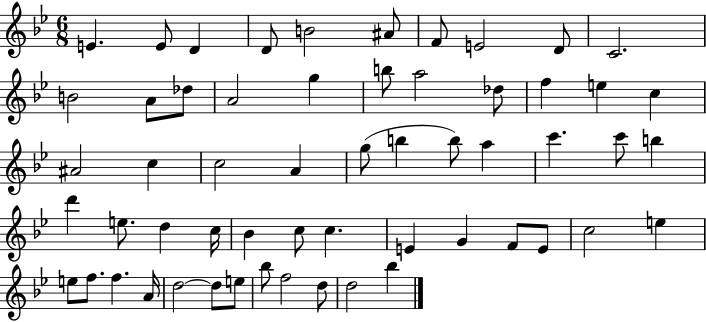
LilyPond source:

{
  \clef treble
  \numericTimeSignature
  \time 6/8
  \key bes \major
  e'4. e'8 d'4 | d'8 b'2 ais'8 | f'8 e'2 d'8 | c'2. | \break b'2 a'8 des''8 | a'2 g''4 | b''8 a''2 des''8 | f''4 e''4 c''4 | \break ais'2 c''4 | c''2 a'4 | g''8( b''4 b''8) a''4 | c'''4. c'''8 b''4 | \break d'''4 e''8. d''4 c''16 | bes'4 c''8 c''4. | e'4 g'4 f'8 e'8 | c''2 e''4 | \break e''8 f''8. f''4. a'16 | d''2~ d''8 e''8 | bes''8 f''2 d''8 | d''2 bes''4 | \break \bar "|."
}